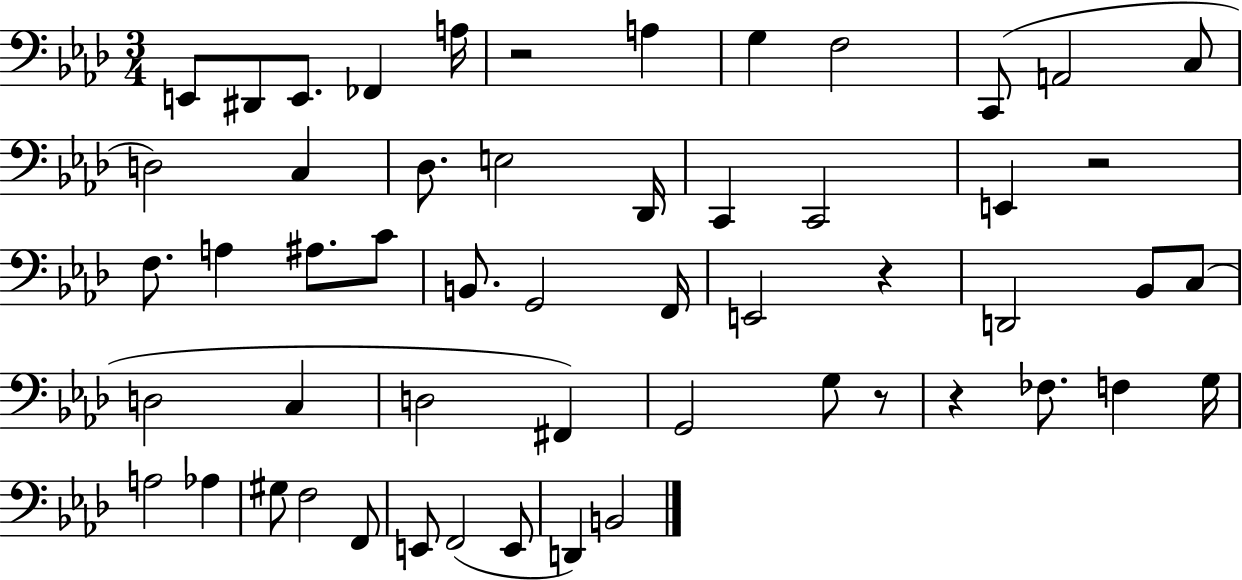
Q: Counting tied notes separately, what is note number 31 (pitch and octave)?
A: D3